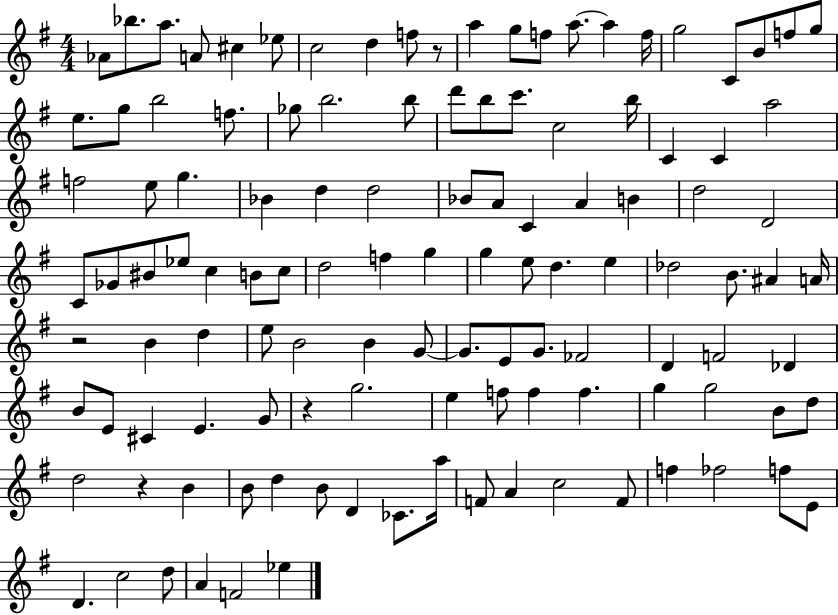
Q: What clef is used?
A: treble